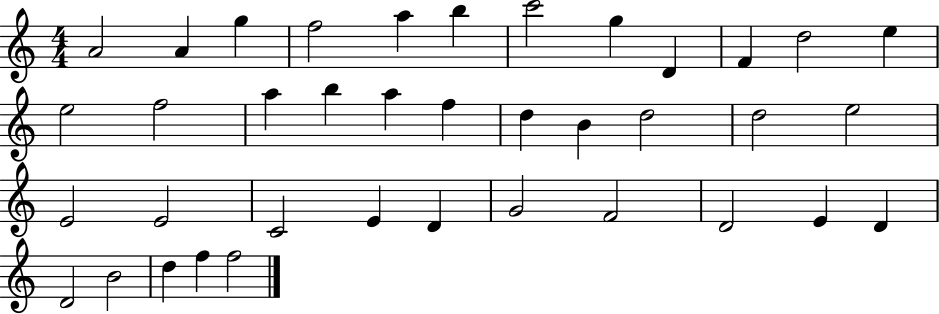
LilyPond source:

{
  \clef treble
  \numericTimeSignature
  \time 4/4
  \key c \major
  a'2 a'4 g''4 | f''2 a''4 b''4 | c'''2 g''4 d'4 | f'4 d''2 e''4 | \break e''2 f''2 | a''4 b''4 a''4 f''4 | d''4 b'4 d''2 | d''2 e''2 | \break e'2 e'2 | c'2 e'4 d'4 | g'2 f'2 | d'2 e'4 d'4 | \break d'2 b'2 | d''4 f''4 f''2 | \bar "|."
}